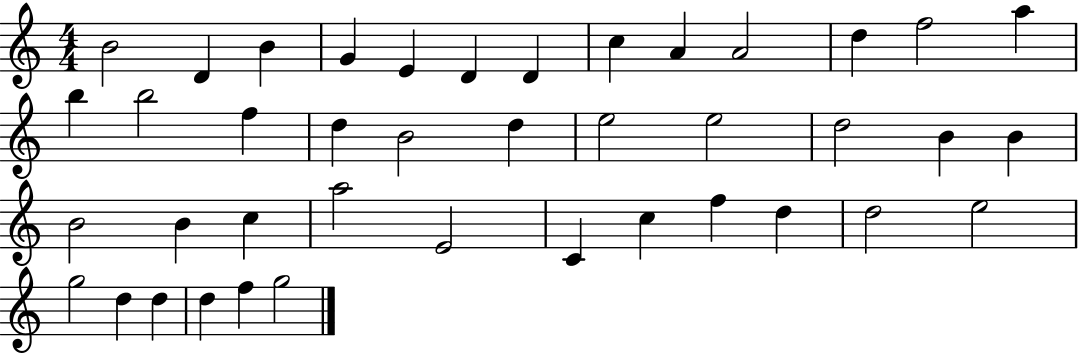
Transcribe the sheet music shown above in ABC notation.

X:1
T:
M:4/4
L:1/8
K:C
B4 D2 B2 | G2 E2 D2 D2 | c2 A2 A4 | d2 f4 a2 |
b2 b4 f2 | d2 B4 d2 | e4 e4 | d4 B2 B2 |
B4 B2 c2 | a4 E4 | C2 c2 f2 d2 | d4 e4 |
g4 d2 d2 | d2 f2 g4 |]